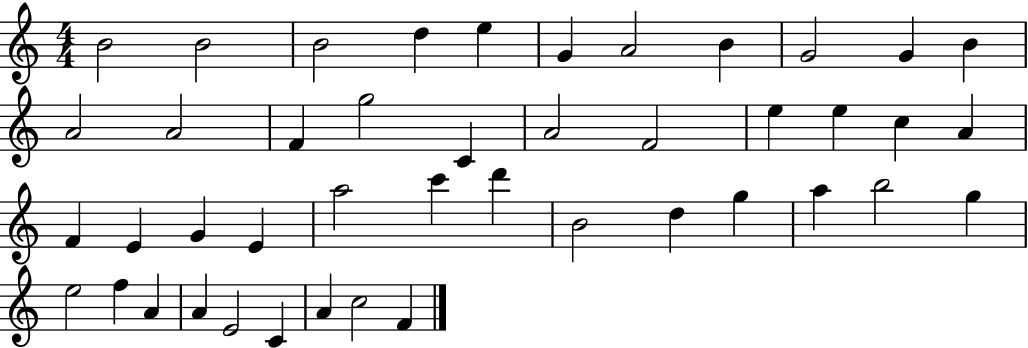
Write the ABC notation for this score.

X:1
T:
M:4/4
L:1/8
K:C
B4 B4 | B4 d2 e2 | G2 A4 B2 | G4 G2 B2 |
A4 A4 | F2 g4 C2 | A4 F4 | e2 e2 c2 A2 |
F2 E2 G2 E2 | a4 c'2 d'2 | B4 d2 g2 | a2 b4 g2 |
e4 f2 A2 | A2 E4 C2 | A2 c4 F2 |]